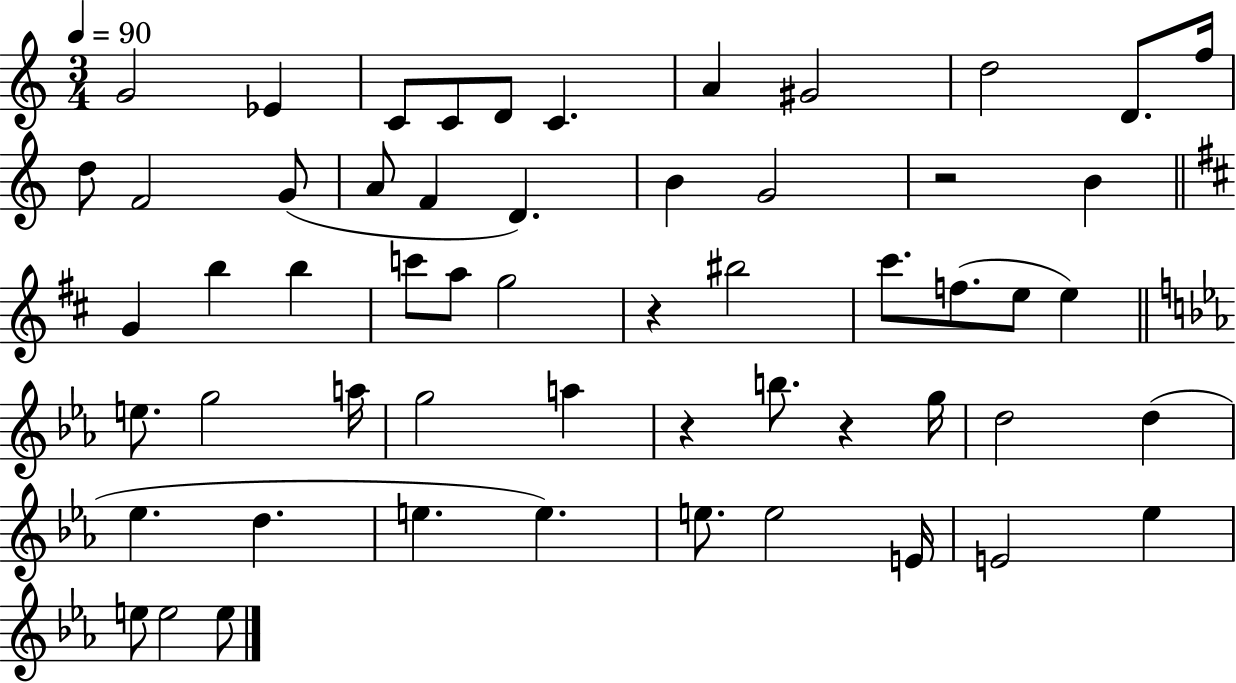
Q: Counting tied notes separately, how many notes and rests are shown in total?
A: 56